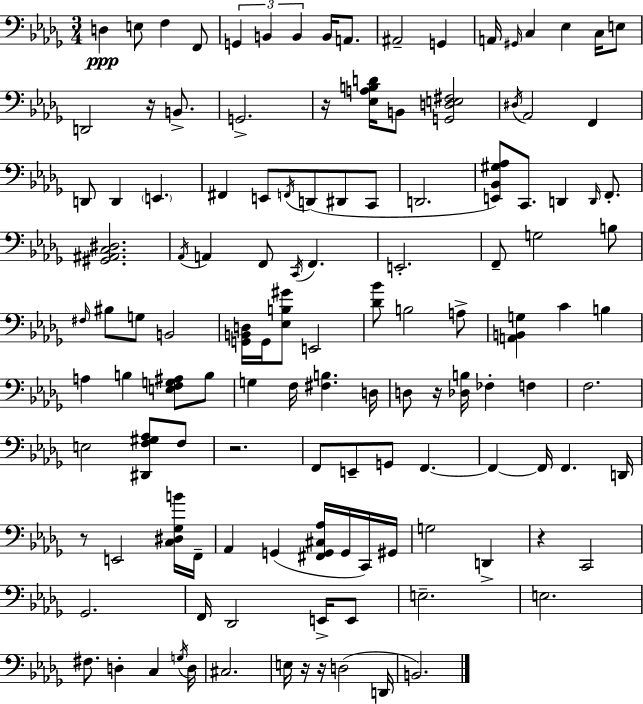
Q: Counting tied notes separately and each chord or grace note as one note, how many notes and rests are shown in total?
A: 126